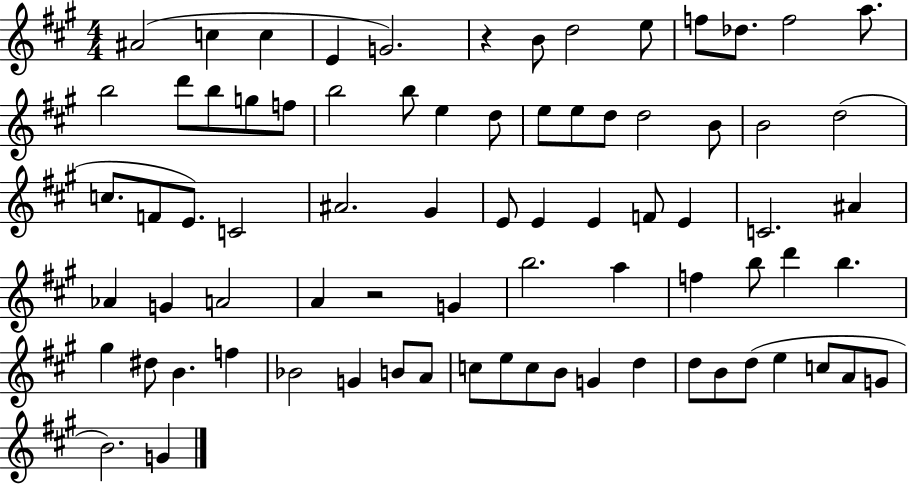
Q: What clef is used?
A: treble